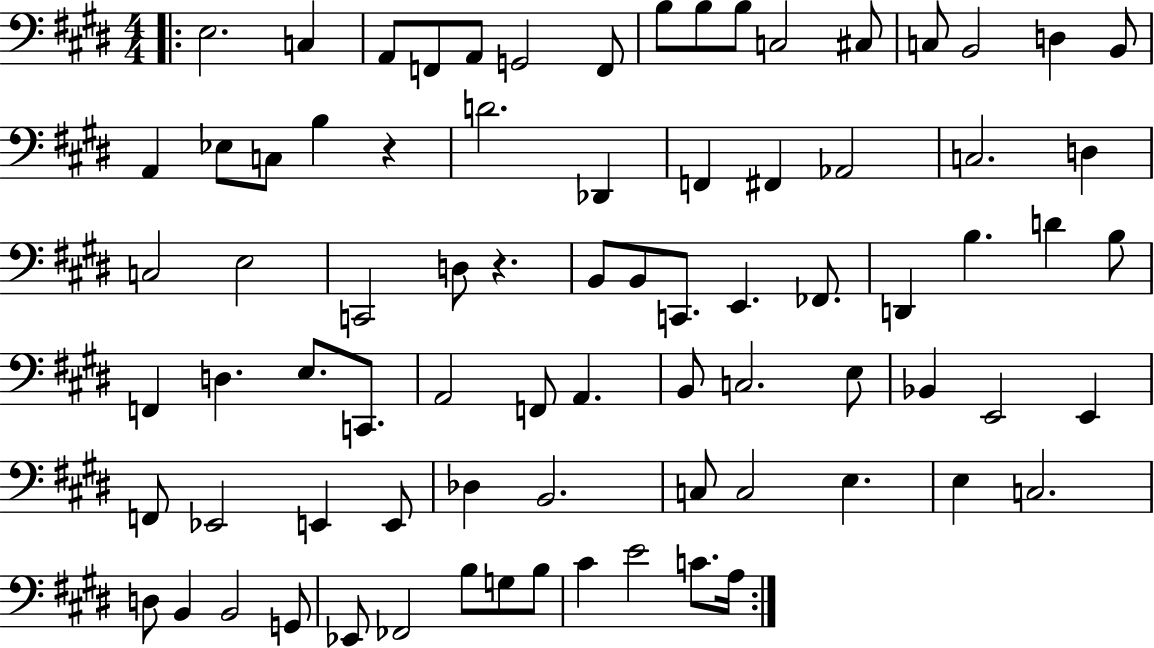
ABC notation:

X:1
T:
M:4/4
L:1/8
K:E clef=bass
|: E,6 =C,2 | A,, =F,, A,, =G,,4 =F,, | B, B, B, =C,4 ^C, | =C, B,,4 =D,2 B,, |
A,,2 _E, =C, B,2 z2 | =D6 _D,,2 | =F,,2 ^F,,2 _A,,4 | =C,6 =D,2 |
=C,4 E,4 | =C,,4 =D, z3 | B,, B,, =C,,3/2 E,,3 _F,,3/2 | =D,,2 B,3 =D2 B, |
=F,,2 =D,3 E,3/2 =C,,3/2 | A,,4 =F,, A,,3 | B,, =C,6 E, | _B,,2 E,,4 E,,2 |
=F,, _E,,4 =E,,2 =E,, | _D,2 B,,6 | =C, =C,4 E,3 | E,2 =C,6 |
=D, B,,2 B,,4 =G,, | _E,, _F,,4 B, =G, B, | C2 E4 =C3/2 A,/2 :|